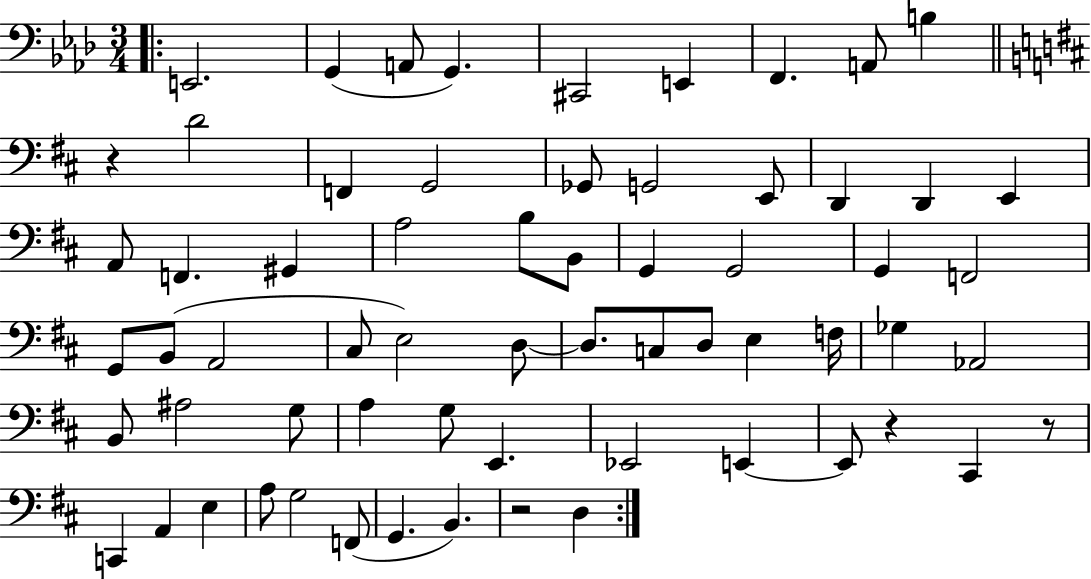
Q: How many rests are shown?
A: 4